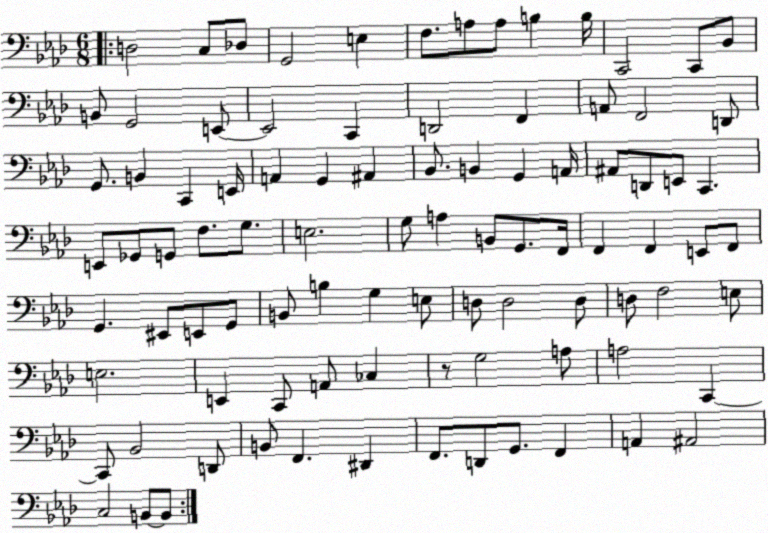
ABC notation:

X:1
T:
M:6/8
L:1/8
K:Ab clef=bass
|: =D,4 C, _D, | G,,4 =E,2 | F,3/2 =A, =A, =B,2 =B,/2 | C,,4 C,, B,, |
=B,, G,,4 =E,,- | =E,,4 C,,2 | =D,,4 F,,2 | =A,, F,,4 =D,, |
G,,3/2 =B,,2 C,,2 =E,,/2 | =A,,2 G,,2 ^A,,2 | B,,3/2 =B,,2 G,,2 =A,,/2 | ^A,, =D,, =E,, C,,3 |
=E,, _G,, =G,, F,3/2 =G,3/2 | =E,6 | G, =A,2 =B,, G,,3/2 F,,/2 | F,,2 F,,2 =E,, F,, |
G,,3 ^E,, =E,, G,, | =B,, =B,2 G,2 =E, | =D, =D,4 =D, | =D, F,4 =E, |
=E,6 | =E,,2 C,, =A,, _C,2 | z G,4 =A, | =A,4 C,,2- |
C,, B,,4 =D,, | =B,, F,,3 ^D,,2 | F,,3/2 =D,, G,,3/2 F,,2 | =A,,2 ^A,,4 |
C,4 =B,,- =B,, :|